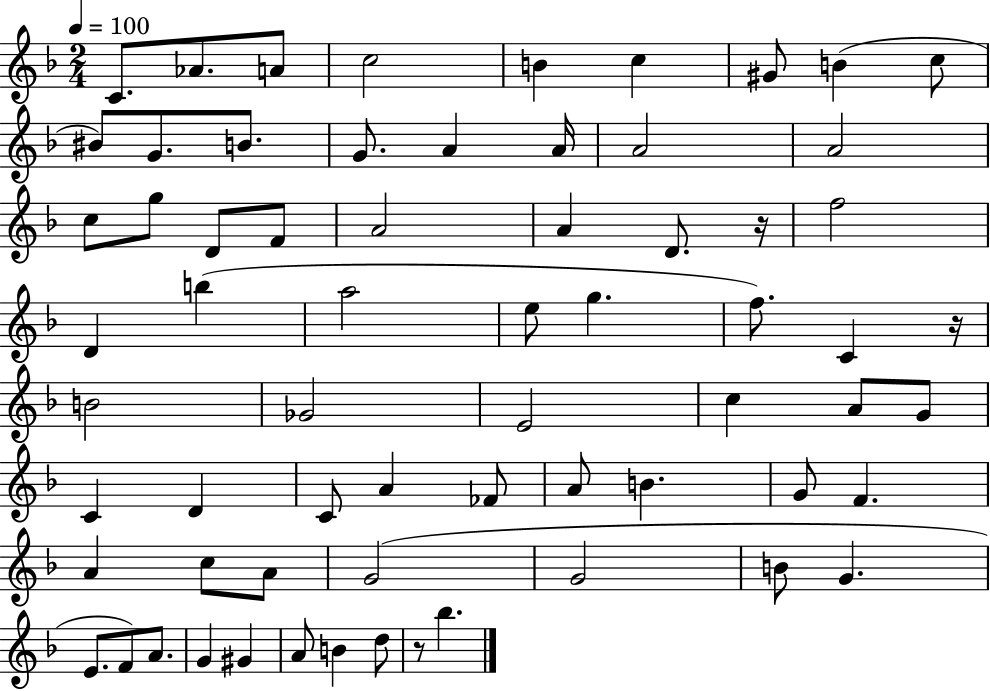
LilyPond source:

{
  \clef treble
  \numericTimeSignature
  \time 2/4
  \key f \major
  \tempo 4 = 100
  c'8. aes'8. a'8 | c''2 | b'4 c''4 | gis'8 b'4( c''8 | \break bis'8) g'8. b'8. | g'8. a'4 a'16 | a'2 | a'2 | \break c''8 g''8 d'8 f'8 | a'2 | a'4 d'8. r16 | f''2 | \break d'4 b''4( | a''2 | e''8 g''4. | f''8.) c'4 r16 | \break b'2 | ges'2 | e'2 | c''4 a'8 g'8 | \break c'4 d'4 | c'8 a'4 fes'8 | a'8 b'4. | g'8 f'4. | \break a'4 c''8 a'8 | g'2( | g'2 | b'8 g'4. | \break e'8. f'8) a'8. | g'4 gis'4 | a'8 b'4 d''8 | r8 bes''4. | \break \bar "|."
}